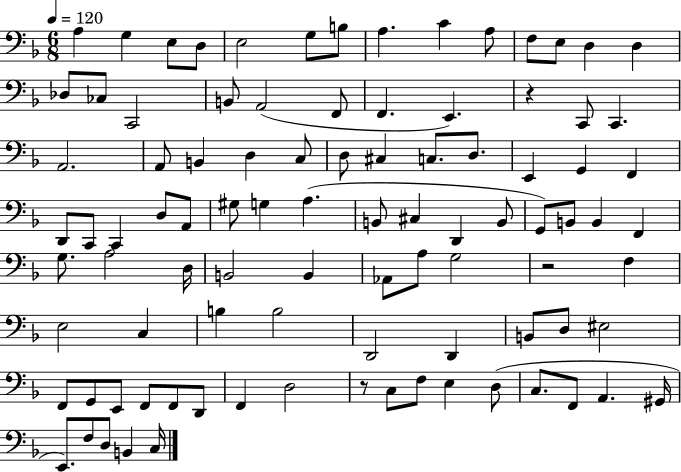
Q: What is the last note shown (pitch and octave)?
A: C3